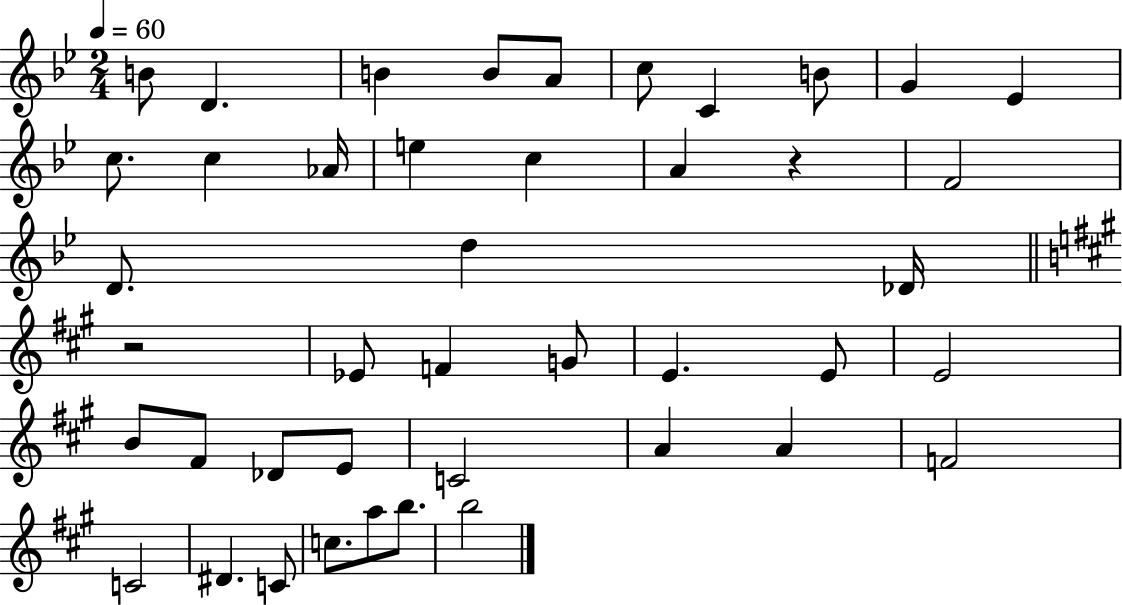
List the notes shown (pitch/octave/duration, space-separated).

B4/e D4/q. B4/q B4/e A4/e C5/e C4/q B4/e G4/q Eb4/q C5/e. C5/q Ab4/s E5/q C5/q A4/q R/q F4/h D4/e. D5/q Db4/s R/h Eb4/e F4/q G4/e E4/q. E4/e E4/h B4/e F#4/e Db4/e E4/e C4/h A4/q A4/q F4/h C4/h D#4/q. C4/e C5/e. A5/e B5/e. B5/h